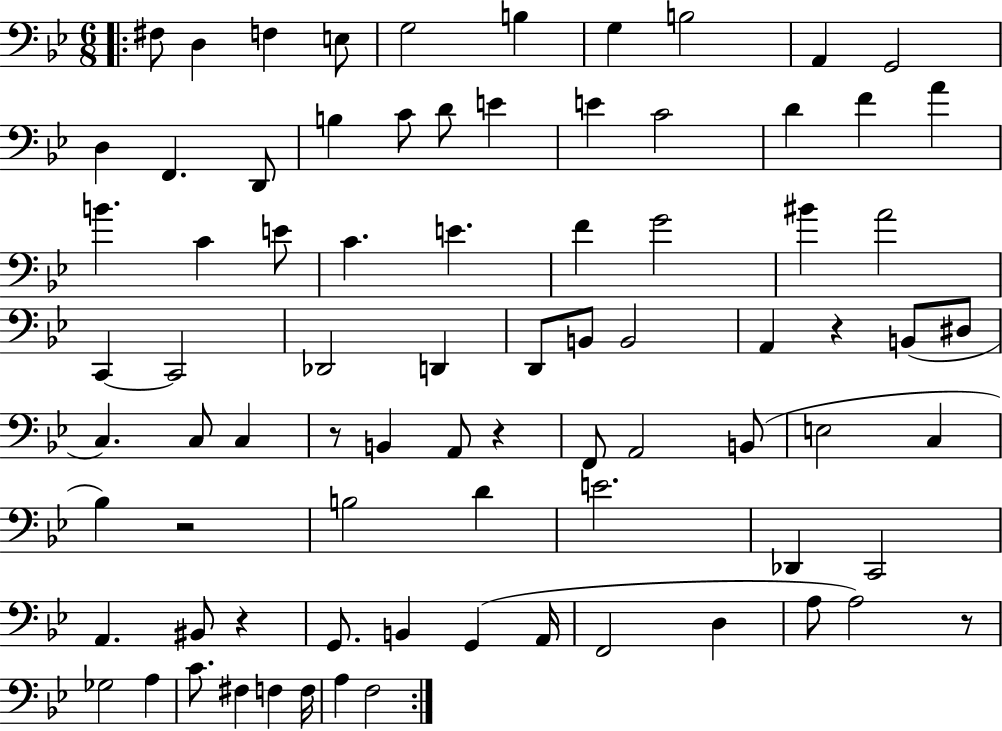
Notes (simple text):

F#3/e D3/q F3/q E3/e G3/h B3/q G3/q B3/h A2/q G2/h D3/q F2/q. D2/e B3/q C4/e D4/e E4/q E4/q C4/h D4/q F4/q A4/q B4/q. C4/q E4/e C4/q. E4/q. F4/q G4/h B#4/q A4/h C2/q C2/h Db2/h D2/q D2/e B2/e B2/h A2/q R/q B2/e D#3/e C3/q. C3/e C3/q R/e B2/q A2/e R/q F2/e A2/h B2/e E3/h C3/q Bb3/q R/h B3/h D4/q E4/h. Db2/q C2/h A2/q. B#2/e R/q G2/e. B2/q G2/q A2/s F2/h D3/q A3/e A3/h R/e Gb3/h A3/q C4/e. F#3/q F3/q F3/s A3/q F3/h